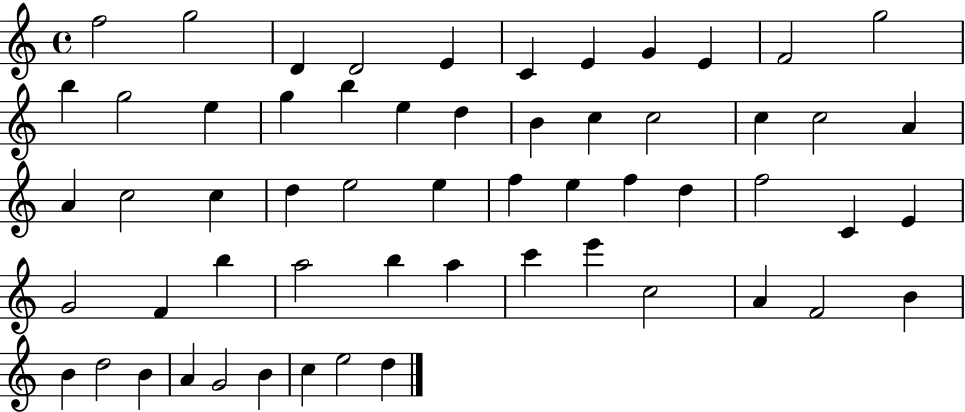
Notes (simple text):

F5/h G5/h D4/q D4/h E4/q C4/q E4/q G4/q E4/q F4/h G5/h B5/q G5/h E5/q G5/q B5/q E5/q D5/q B4/q C5/q C5/h C5/q C5/h A4/q A4/q C5/h C5/q D5/q E5/h E5/q F5/q E5/q F5/q D5/q F5/h C4/q E4/q G4/h F4/q B5/q A5/h B5/q A5/q C6/q E6/q C5/h A4/q F4/h B4/q B4/q D5/h B4/q A4/q G4/h B4/q C5/q E5/h D5/q